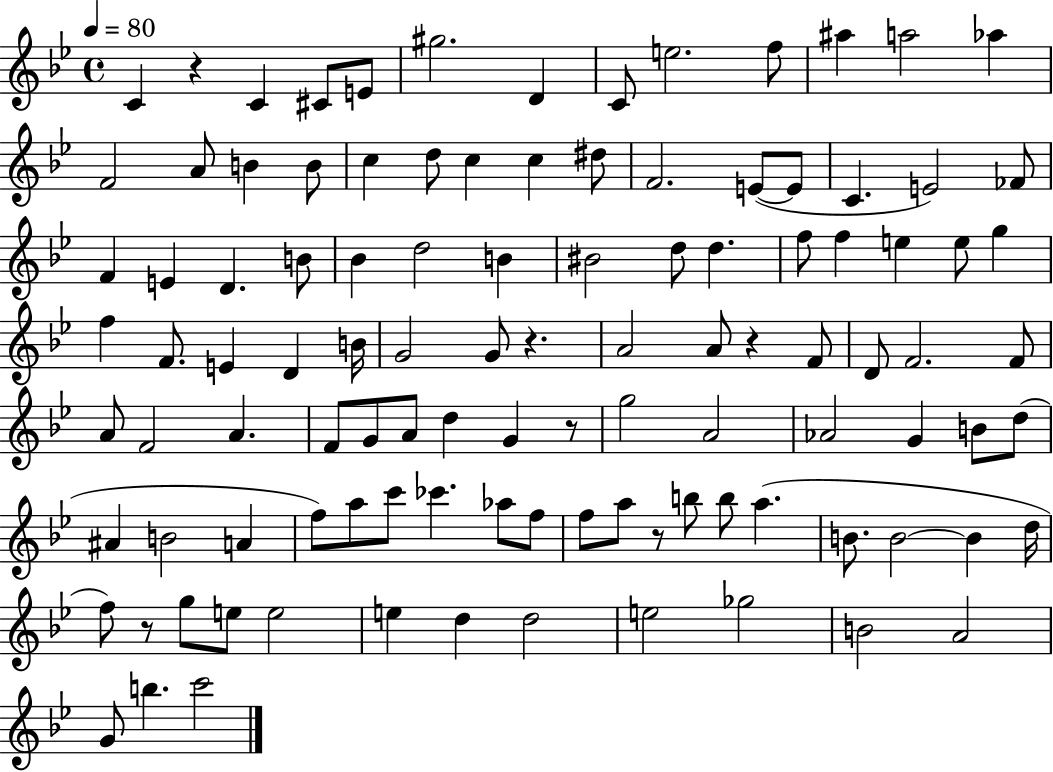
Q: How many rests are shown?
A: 6